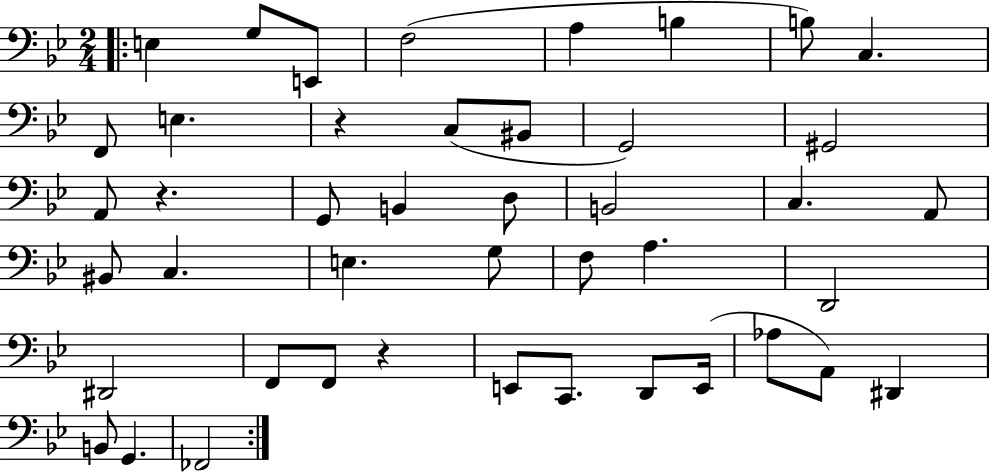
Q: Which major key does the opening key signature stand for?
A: Bb major